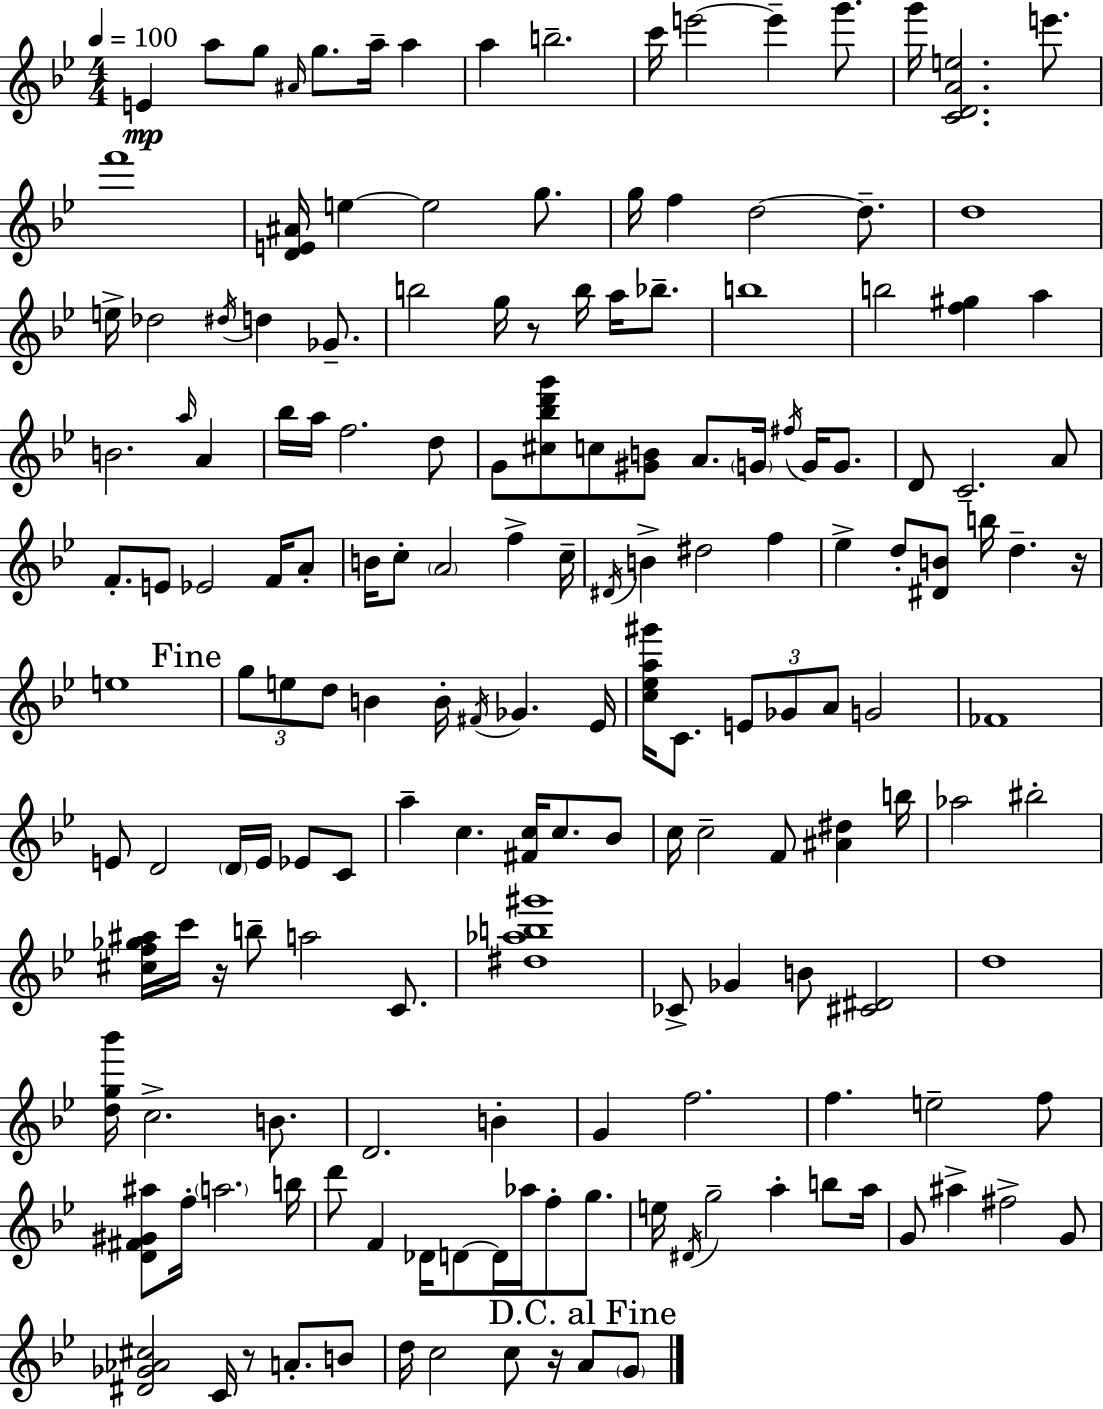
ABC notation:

X:1
T:
M:4/4
L:1/8
Q:1/4=100
K:Bb
!mp!=E2 a g {^A/2} g3/2 !tenuto!=a/2 =a2 | a2 !tenuto!=b6 | c'/2 =e'4- !tenuto!=e'2 g'3/2 | g'/2 [CDA=e]6 =e'3/2 |
f'8 | [D=E^A]/2 =e2- =e4 g3/2 | g/2 f2 d4- !tenuto!d3/2 | d8 |
!accent!=e/2 _d4 {/^d/2} =d2 !tenuto!_G3/2 | =b4 g/2 z =b/2 a/2 !tenuto!_b3/2 | =b8 | =b4 [f^g]2 a2 |
=B6 {a/2} A2 | b/2 a/2 f6 d | G [^cbd'g'] =c [^G=B] A3/2 =G/2 {/^f/2} =G/2 =G3/2 | D !tenuto!C6 A |
.F3/2 =E _E4 F/2 .A | =B/2 .c A4 !accent!f2 !tenuto!c/2 | {/^D/2} !accent!=B2 ^d4 f2 | !accent!e2 .d [^D=B] =b/2 !tenuto!=d3 z/2 |
=e8 "^Fine"| (3g =e d =B2 .=B/2 {/^F/2} _G3 _E/2 | [cea^g']/2 C3/2 (3=E _G A =G4 | _F8 |
=E D4 D/2 =E/2 _E C | !tenuto!a2 c3 [^Fc]/2 c3/2 B | c/2 !tenuto!c4 F [^A^d]2 =b/2 | _a4 .^b4 |
[^cf_g^a]/2 =c'/2 z/2 !tenuto!=b =a4 =C3/2 | [^d_a=b^g']8 | !accent!_C _G2 =B [^C^D]4 | d8 |
[dgb']/2 !accent!c6 =B3/2 | D6 .=B2 | G2 f6 | f3 !tenuto!=e4 f |
[D^F^G^a] .=f/2 =a6 =b/2 | d' F2 _D/2 =D- =D/2 _a/2 .f g3/2 | =e/2 {/^D/2} !tenuto!g4 .a2 =b a/2 | G !accent!^a2 !accent!^f4 G |
[^D_G_A^c]4 =C/2 z .=A3/2 =B | d/2 c4 c z/2 A G "^D.C. al Fine"|]